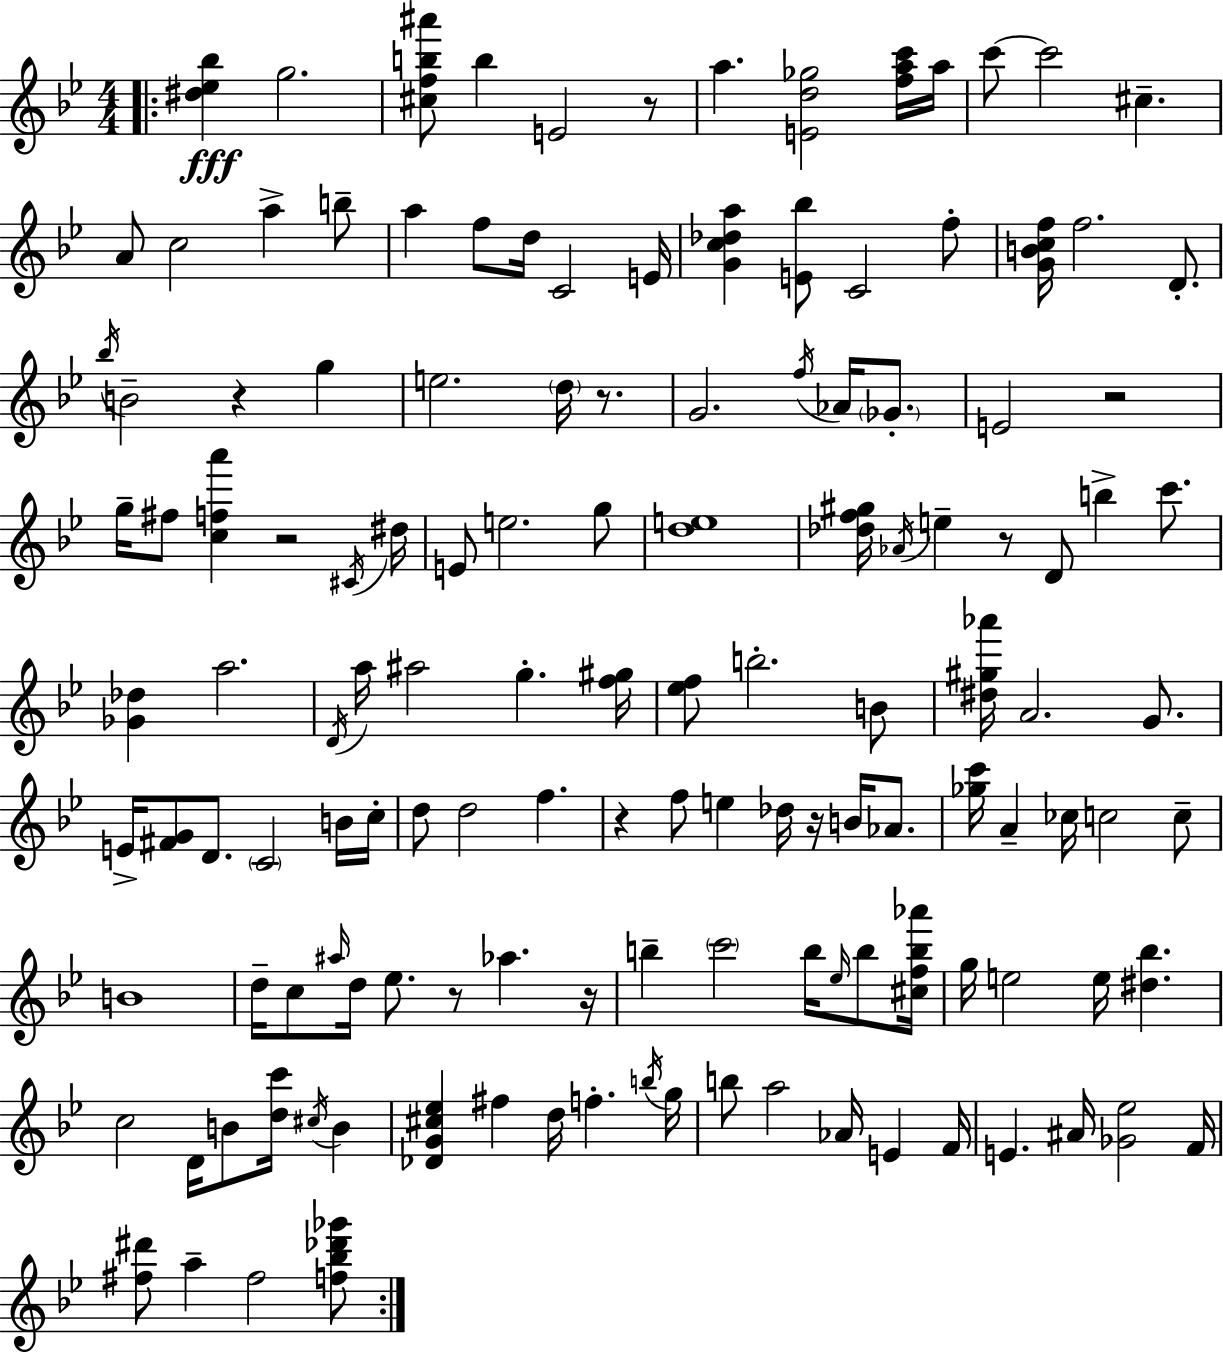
X:1
T:
M:4/4
L:1/8
K:Bb
|: !fff![^deb]2 g6 | [^cf=b^a'] =b2 =E4 z | a3 [=Ed_g]4 [fac']/2 a/2 | c'- c'4 !tenuto!^c3 |
A c4 !accent!a2 !tenuto!=b | a2 f d/2 C4 =E/2 | [Gc_da]2 [=Eb] C4 .f | [G=Bcf]/2 f6 .D3/2 |
{/b/2} !tenuto!=B4 z2 g2 | =e6 d/2 z3/2 | G6 {/f/2} _A/2 ._G3/2 | =E4 z4 |
!tenuto!g/2 ^f [c=fa']2 z4 {/^C/2} ^d/2 | =E =e6 g | [d=e]8 | [_df^g]/2 {/_A/2} !tenuto!=e2 z =D !accent!=b2 c'3/2 |
[_G_d]2 a6 | {/D/2} a/2 ^a4 .g3 [f^g]/2 | [ef] .=b6 =B | [^d^g_a']/2 =A6 =G3/2 |
!accent!=E/2 [^FG] D3/2 C4 =B/2 .c/2 | d d4 f3 | z2 f =e2 _d/2 z/2 =B/2 _A3/2 | [_gc']/2 !tenuto!A2 _c/2 =c4 !tenuto!=c |
=B8 | !tenuto!d/2 c {^a/2} d/2 e3/2 z _a3 z/2 | !tenuto!=b2 c'4 =b/2 {e/2} =b [^cf=b_a']/2 | g/2 =e4 =e/2 [^db]3 |
c4 D/2 =B [dc']/2 {/^c/2} =B2 | [_DG^ce]2 ^f2 =d/2 .=f3 {/=b/2} g/2 | =b a4 _A/2 =E2 F/2 | =E3 ^A/2 [_G_e]4 F/2 |
[^f^d'] !tenuto!a2 ^f4 [=fb_d'_g'] :|